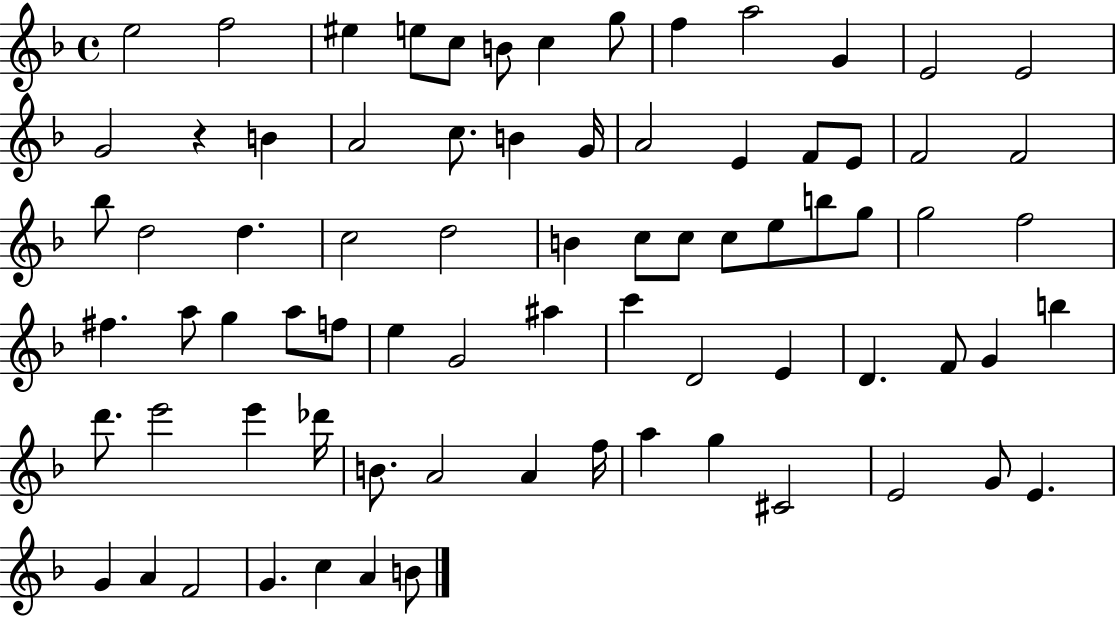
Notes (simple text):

E5/h F5/h E#5/q E5/e C5/e B4/e C5/q G5/e F5/q A5/h G4/q E4/h E4/h G4/h R/q B4/q A4/h C5/e. B4/q G4/s A4/h E4/q F4/e E4/e F4/h F4/h Bb5/e D5/h D5/q. C5/h D5/h B4/q C5/e C5/e C5/e E5/e B5/e G5/e G5/h F5/h F#5/q. A5/e G5/q A5/e F5/e E5/q G4/h A#5/q C6/q D4/h E4/q D4/q. F4/e G4/q B5/q D6/e. E6/h E6/q Db6/s B4/e. A4/h A4/q F5/s A5/q G5/q C#4/h E4/h G4/e E4/q. G4/q A4/q F4/h G4/q. C5/q A4/q B4/e